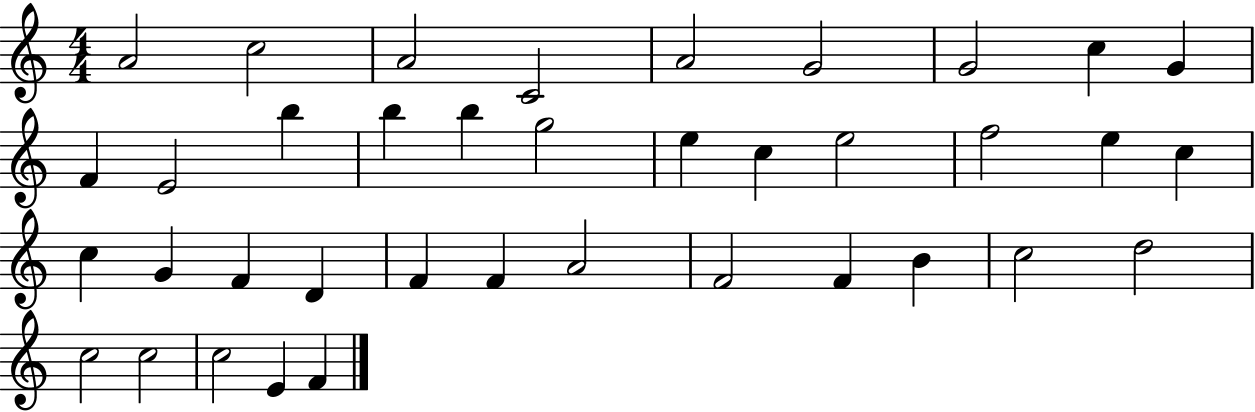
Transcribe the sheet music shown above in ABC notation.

X:1
T:
M:4/4
L:1/8
K:C
A4 c4 | A4 C4 | A4 G4 | G4 c2 G2 |
F2 E4 b2 | b2 b2 g4 | e2 c2 e4 | f4 e2 c2 |
c2 G2 F2 D2 | F2 F2 A4 | F4 F2 B2 | c4 d4 |
c4 c4 | c4 E2 F2 |]